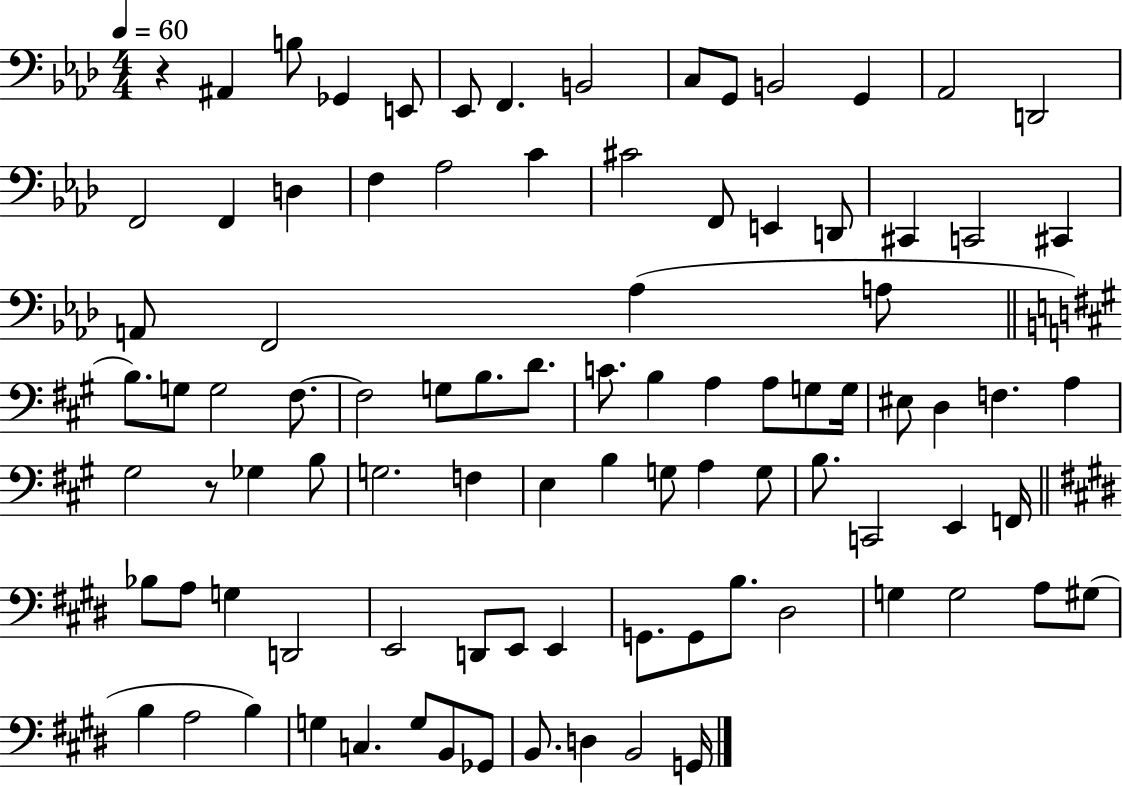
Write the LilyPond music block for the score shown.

{
  \clef bass
  \numericTimeSignature
  \time 4/4
  \key aes \major
  \tempo 4 = 60
  r4 ais,4 b8 ges,4 e,8 | ees,8 f,4. b,2 | c8 g,8 b,2 g,4 | aes,2 d,2 | \break f,2 f,4 d4 | f4 aes2 c'4 | cis'2 f,8 e,4 d,8 | cis,4 c,2 cis,4 | \break a,8 f,2 aes4( a8 | \bar "||" \break \key a \major b8.) g8 g2 fis8.~ | fis2 g8 b8. d'8. | c'8. b4 a4 a8 g8 g16 | eis8 d4 f4. a4 | \break gis2 r8 ges4 b8 | g2. f4 | e4 b4 g8 a4 g8 | b8. c,2 e,4 f,16 | \break \bar "||" \break \key e \major bes8 a8 g4 d,2 | e,2 d,8 e,8 e,4 | g,8. g,8 b8. dis2 | g4 g2 a8 gis8( | \break b4 a2 b4) | g4 c4. g8 b,8 ges,8 | b,8. d4 b,2 g,16 | \bar "|."
}